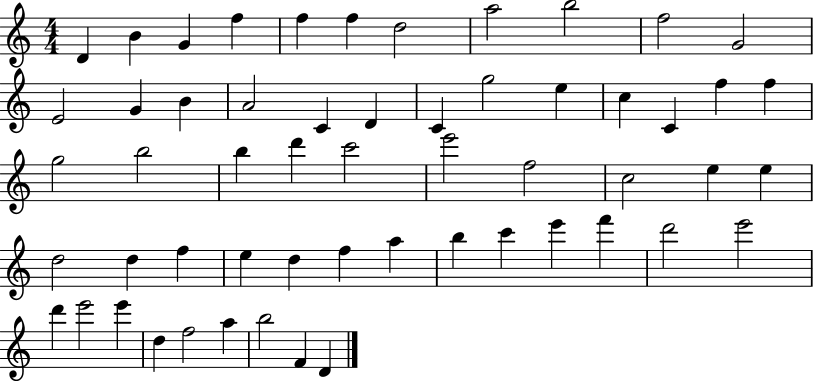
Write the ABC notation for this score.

X:1
T:
M:4/4
L:1/8
K:C
D2 B2 G2 f2 | f2 f2 d4 | a4 b4 | f4 G4 |
E4 G2 B2 | A4 C2 D2 | C2 g4 e2 | c2 C2 f2 f2 |
g4 b4 | b2 d'2 c'4 | e'4 f4 | c4 e2 e2 |
d4 d2 f2 | e2 d2 f2 a2 | b2 c'2 e'2 f'2 | d'4 e'4 |
d'2 e'4 e'2 | d2 f4 a2 | b4 F2 D2 |]